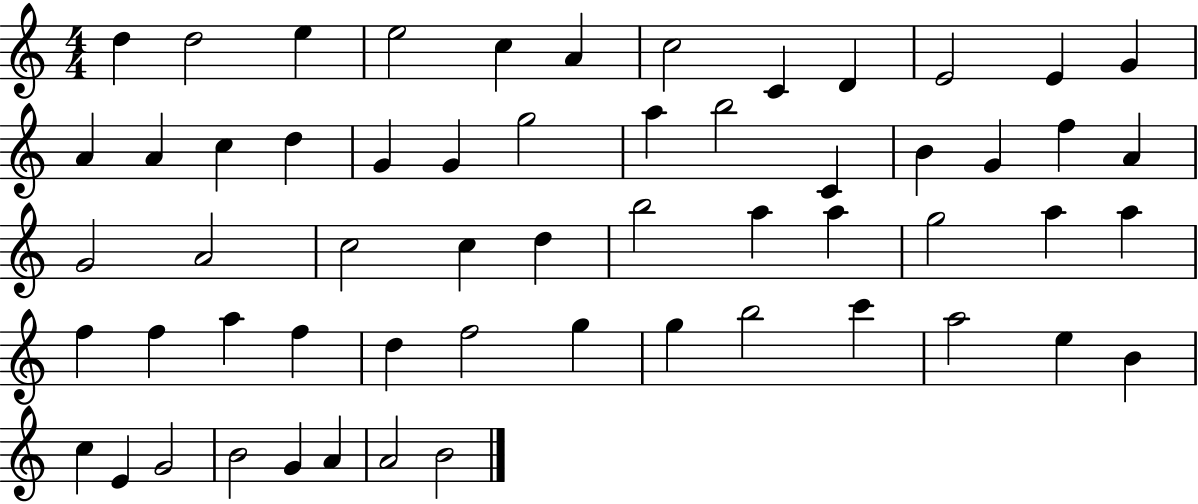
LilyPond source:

{
  \clef treble
  \numericTimeSignature
  \time 4/4
  \key c \major
  d''4 d''2 e''4 | e''2 c''4 a'4 | c''2 c'4 d'4 | e'2 e'4 g'4 | \break a'4 a'4 c''4 d''4 | g'4 g'4 g''2 | a''4 b''2 c'4 | b'4 g'4 f''4 a'4 | \break g'2 a'2 | c''2 c''4 d''4 | b''2 a''4 a''4 | g''2 a''4 a''4 | \break f''4 f''4 a''4 f''4 | d''4 f''2 g''4 | g''4 b''2 c'''4 | a''2 e''4 b'4 | \break c''4 e'4 g'2 | b'2 g'4 a'4 | a'2 b'2 | \bar "|."
}